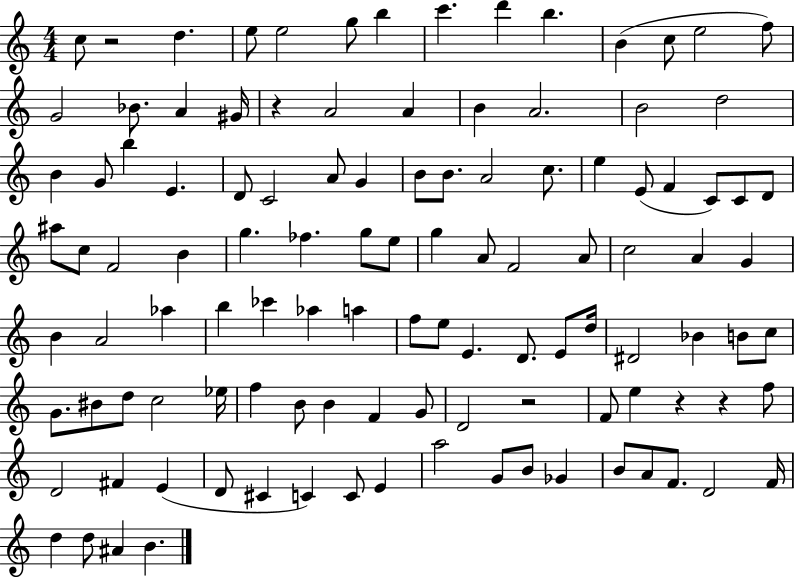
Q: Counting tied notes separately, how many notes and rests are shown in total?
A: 113